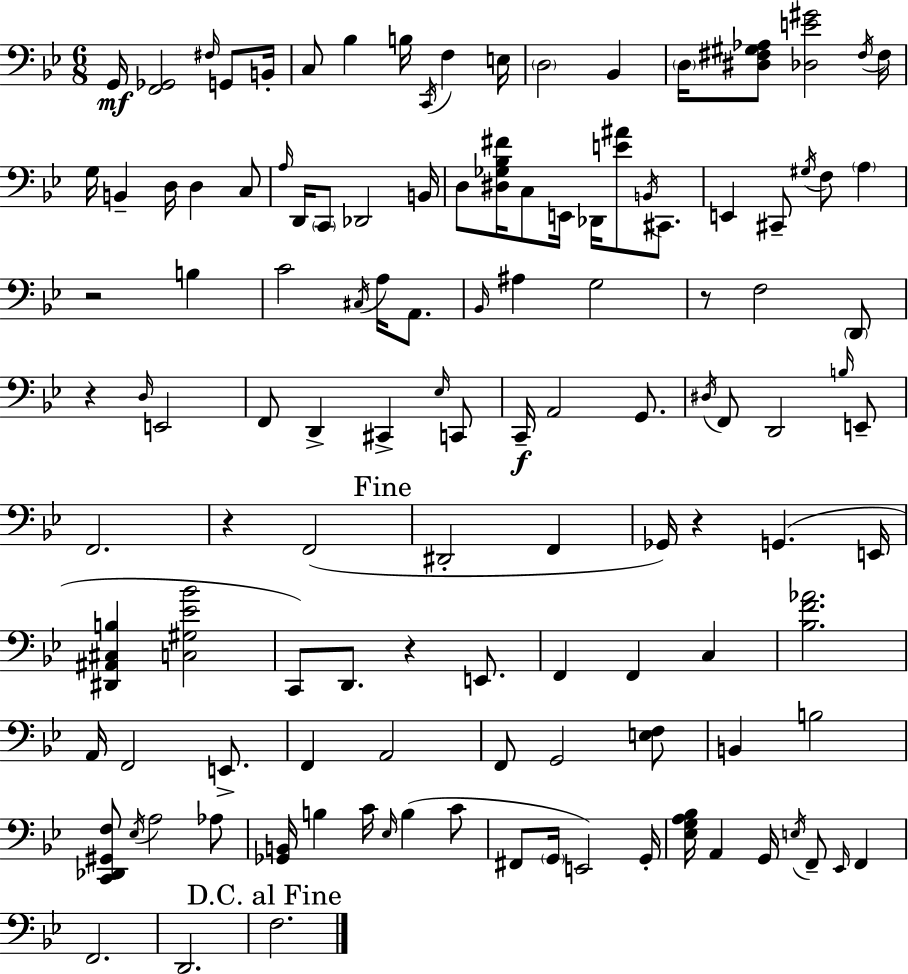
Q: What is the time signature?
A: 6/8